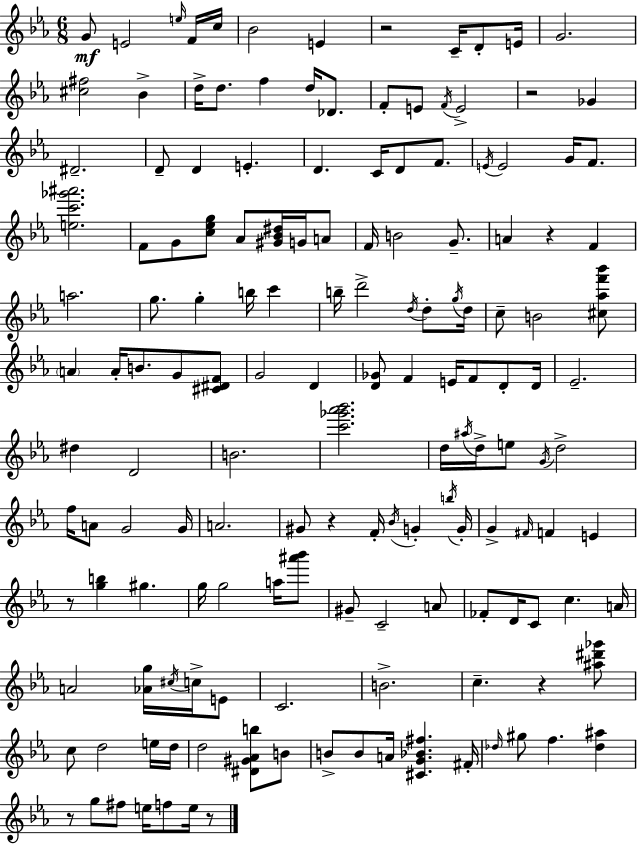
X:1
T:
M:6/8
L:1/8
K:Eb
!mf!G =E4 {=e/2} F/2 c/2 | B4 =E2 | z4 !tenuto!C/2 .D =E/2 | G6 |
[^c^f]4 !accent!B2 | !accent!d/2 d3/2 f2 d/2 _D3/2 | .F =E {/F/2} !accent!=E4 | z4 _G2 |
!tenuto!^D6 | !tenuto!D D2 .=E3 | D3 C/2 D F3/2 | {/=E/2} =E4 G/2 F3/2 |
[=ec'_g'^a']6 | F G [ceg] A [^GB^d]/2 =G/2 =A | F/2 =B4 !tenuto!G3/2 | =A2 z2 F2 |
=a6 | g3/2 .g2 =b/2 c'2 | !tenuto!=b/2 !accent!d'4 {/d/2} .d {/g/2} d/2 | !tenuto!c =B4 [^caf'_b'] |
=A2 .=A/2 =B3/2 G [^C^DF] | G4 D2 | [D_G] F2 =E/2 F .D D/2 | !tenuto!E6 |
^d2 =D4 | =B6 | [c'_g'a'b']6 | d/2 {/^a/2} !accent!d/2 =e {/G/2} !accent!d4 |
f/2 =A G4 G/2 | =A6 | ^G z2 .F/2 {/B/2} .=G2 {/=b/2} .=G/2 | !accent!G2 {^F/2} =F2 =E2 |
z [g=b]2 ^g3 | g/2 g4 =a/2 [^a'b'] | !tenuto!^G !tenuto!C4 =A | ._F D/2 C c3 =A/2 |
=A4 [_Ag]/2 {/^c/2} !accent!=c/2 =E | C6 | !accent!=B6 | !tenuto!c3 z2 [^a^d'_g'] |
c d4 =e/2 d/2 | d4 [^D^GA=b] =B | !accent!=B =B =A/2 [^CG_B^f]3 .^F/2 | {_d/2} ^g f3 [_d^a]2 |
z g ^f =e/2 =f =e/2 z |]